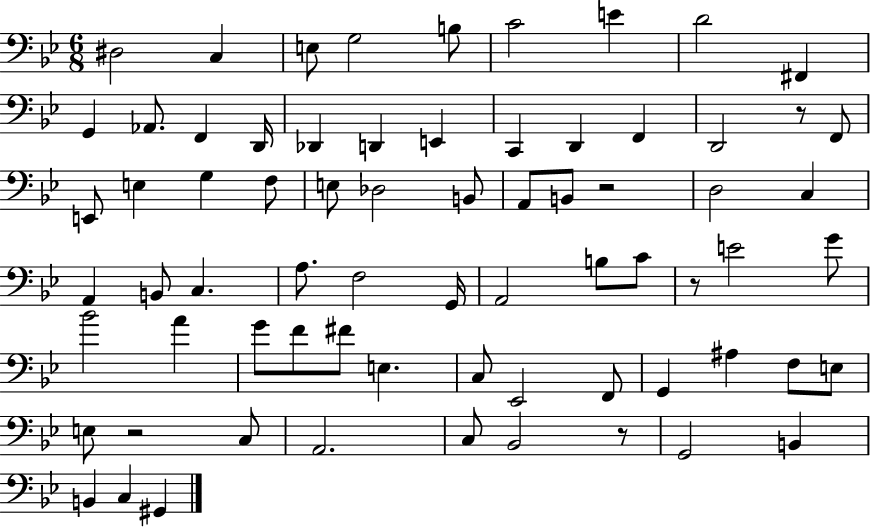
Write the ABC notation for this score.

X:1
T:
M:6/8
L:1/8
K:Bb clef=bass
^D,4 C,2 | =E, G,4 =B, | C4 =E2 | D4 ^F,,2 |
G,,2 _A,,3/2 F,,2 D,,/2 | _D,,2 =D,,2 =E,,2 | C,,2 D,,2 F,,2 | D,,4 z F,, |
=E,, =E,2 G,2 F, | =E, _D,4 =B,, | A,, =B,, z4 | D,4 C,2 |
A,,2 =B,, C,3 | A,3/2 F,4 G,,/2 | A,,4 =B, C | z =E4 G |
B4 A2 | G F ^F =E,3 | C, E,,4 F,, | G,,2 ^A,2 F, =E, |
=E, z4 C, | A,,6 | C, B,,4 z | G,,4 =B,,2 |
=B,,2 C,2 ^G,,2 |]